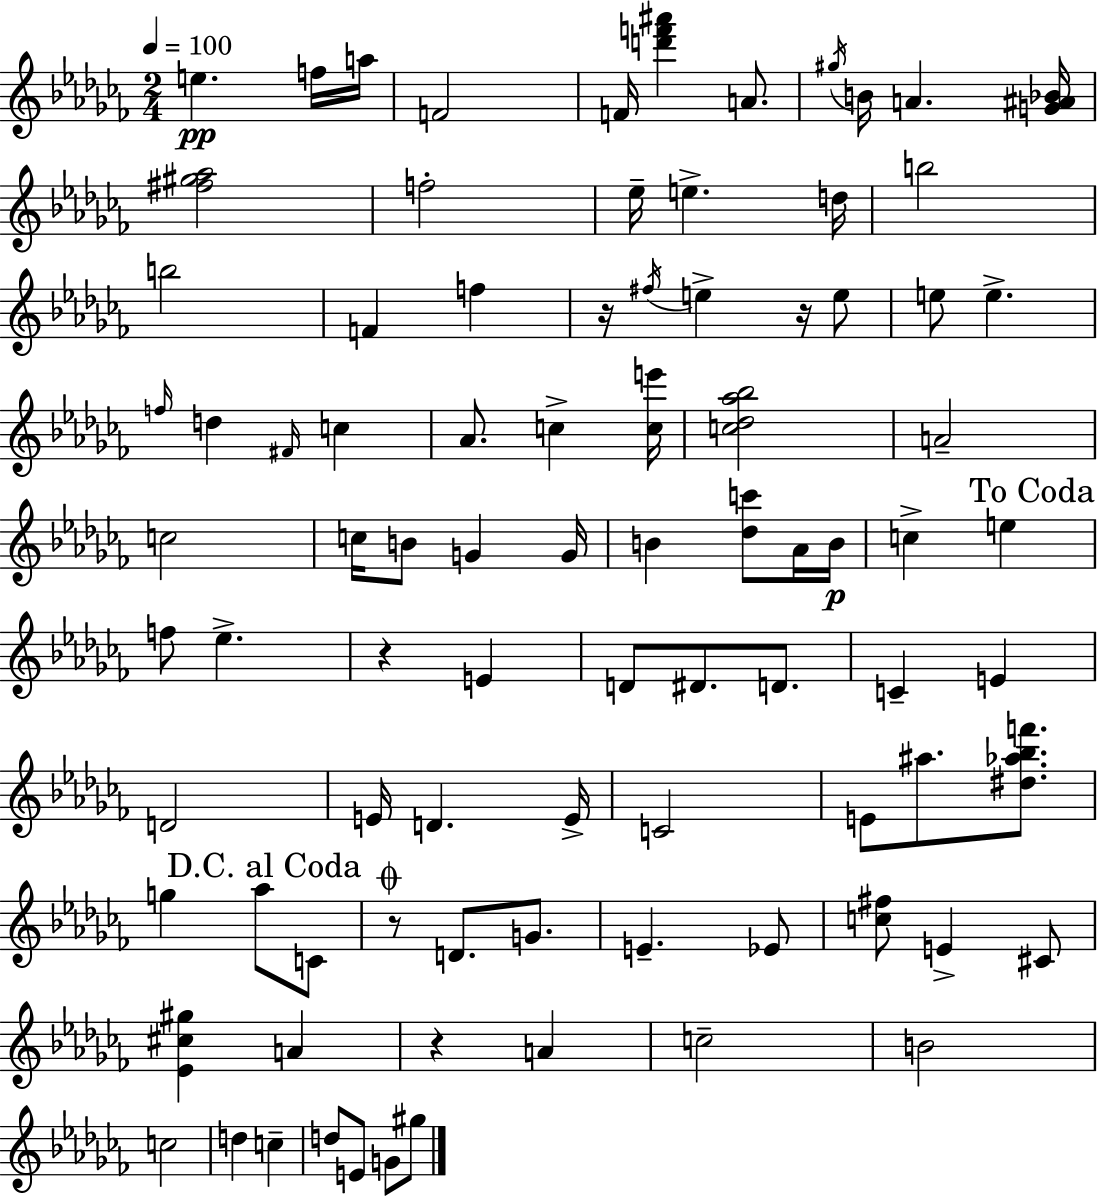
{
  \clef treble
  \numericTimeSignature
  \time 2/4
  \key aes \minor
  \tempo 4 = 100
  e''4.\pp f''16 a''16 | f'2 | f'16 <d''' f''' ais'''>4 a'8. | \acciaccatura { gis''16 } b'16 a'4. <g' ais' bes'>16 | \break <fis'' gis'' aes''>2 | f''2-. | ees''16-- e''4.-> d''16 | b''2 | \break b''2 | f'4 f''4 | r16 \acciaccatura { fis''16 } e''4-> r16 e''8 | e''8 e''4.-> | \break \grace { f''16 } d''4 \grace { fis'16 } c''4 | aes'8. c''4-> <c'' e'''>16 | <c'' des'' aes'' bes''>2 | a'2-- | \break c''2 | c''16 b'8 g'4 g'16 | b'4 <des'' c'''>8 aes'16 b'16\p | c''4-> e''4 | \break \once \override Score.RehearsalMark.break-visibility = #begin-of-line-invisible \once \override Score.RehearsalMark.self-alignment-X = #RIGHT \mark "To Coda" f''8 ees''4.-> | r4 e'4 | d'8 dis'8. d'8. | c'4-- e'4 | \break d'2 | e'16 d'4. e'16-> | c'2 | e'8 ais''8. <dis'' aes'' bes'' f'''>8. | \break g''4 aes''8 c'8 | \once \override Score.RehearsalMark.break-visibility = #begin-of-line-invisible \once \override Score.RehearsalMark.self-alignment-X = #RIGHT \mark "D.C. al Coda" <>^\markup { \musicglyph "scripts.coda" } r8 d'8. g'8. | e'4.-- ees'8 | <c'' fis''>8 e'4-> cis'8 | \break <ees' cis'' gis''>4 a'4 | r4 a'4 | c''2-- | b'2 | \break c''2 | d''4 c''4-- | d''8 e'8 g'8 gis''8 | \bar "|."
}